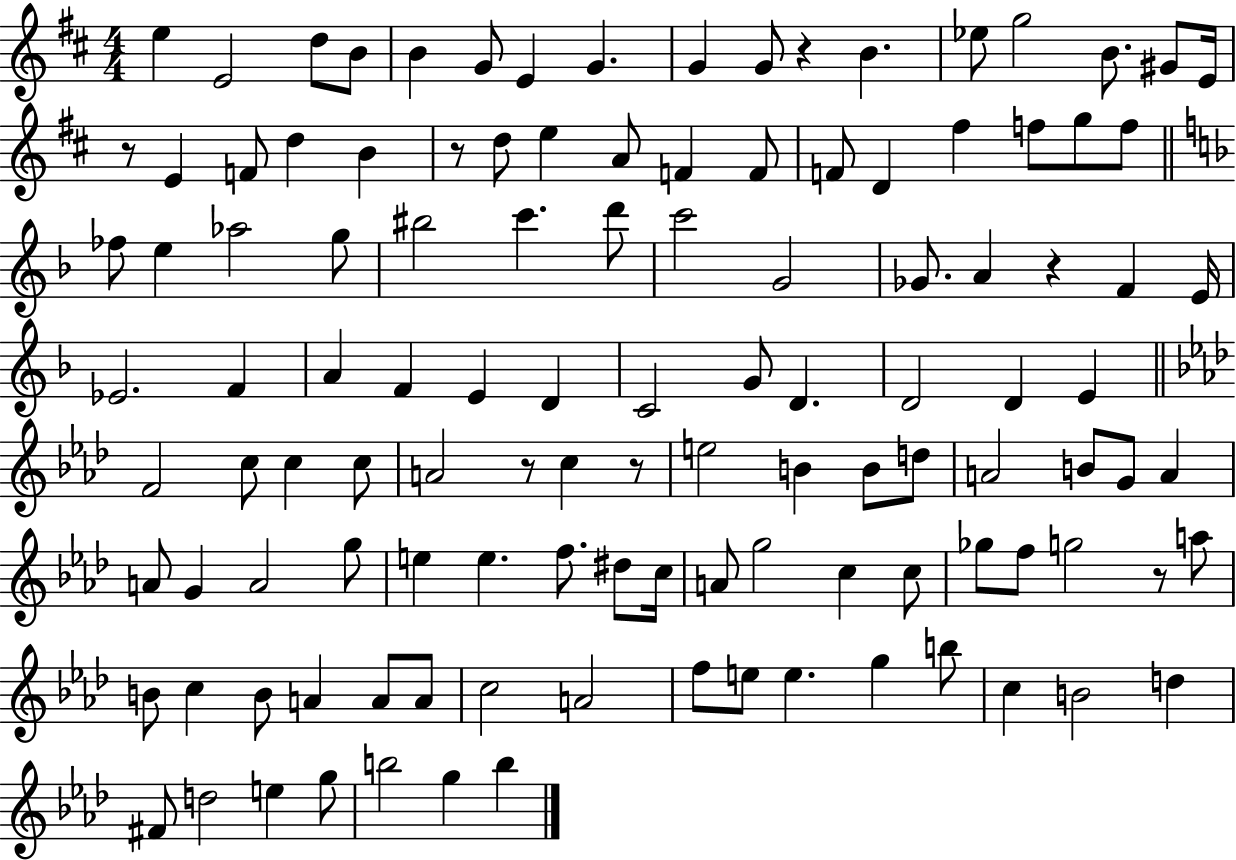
E5/q E4/h D5/e B4/e B4/q G4/e E4/q G4/q. G4/q G4/e R/q B4/q. Eb5/e G5/h B4/e. G#4/e E4/s R/e E4/q F4/e D5/q B4/q R/e D5/e E5/q A4/e F4/q F4/e F4/e D4/q F#5/q F5/e G5/e F5/e Fb5/e E5/q Ab5/h G5/e B#5/h C6/q. D6/e C6/h G4/h Gb4/e. A4/q R/q F4/q E4/s Eb4/h. F4/q A4/q F4/q E4/q D4/q C4/h G4/e D4/q. D4/h D4/q E4/q F4/h C5/e C5/q C5/e A4/h R/e C5/q R/e E5/h B4/q B4/e D5/e A4/h B4/e G4/e A4/q A4/e G4/q A4/h G5/e E5/q E5/q. F5/e. D#5/e C5/s A4/e G5/h C5/q C5/e Gb5/e F5/e G5/h R/e A5/e B4/e C5/q B4/e A4/q A4/e A4/e C5/h A4/h F5/e E5/e E5/q. G5/q B5/e C5/q B4/h D5/q F#4/e D5/h E5/q G5/e B5/h G5/q B5/q